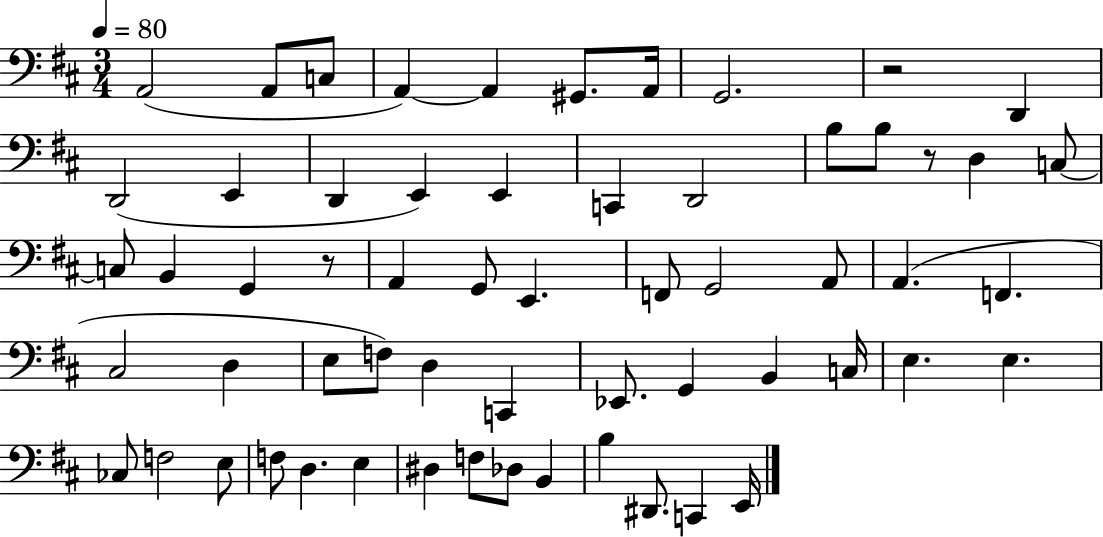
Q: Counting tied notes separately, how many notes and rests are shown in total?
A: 60